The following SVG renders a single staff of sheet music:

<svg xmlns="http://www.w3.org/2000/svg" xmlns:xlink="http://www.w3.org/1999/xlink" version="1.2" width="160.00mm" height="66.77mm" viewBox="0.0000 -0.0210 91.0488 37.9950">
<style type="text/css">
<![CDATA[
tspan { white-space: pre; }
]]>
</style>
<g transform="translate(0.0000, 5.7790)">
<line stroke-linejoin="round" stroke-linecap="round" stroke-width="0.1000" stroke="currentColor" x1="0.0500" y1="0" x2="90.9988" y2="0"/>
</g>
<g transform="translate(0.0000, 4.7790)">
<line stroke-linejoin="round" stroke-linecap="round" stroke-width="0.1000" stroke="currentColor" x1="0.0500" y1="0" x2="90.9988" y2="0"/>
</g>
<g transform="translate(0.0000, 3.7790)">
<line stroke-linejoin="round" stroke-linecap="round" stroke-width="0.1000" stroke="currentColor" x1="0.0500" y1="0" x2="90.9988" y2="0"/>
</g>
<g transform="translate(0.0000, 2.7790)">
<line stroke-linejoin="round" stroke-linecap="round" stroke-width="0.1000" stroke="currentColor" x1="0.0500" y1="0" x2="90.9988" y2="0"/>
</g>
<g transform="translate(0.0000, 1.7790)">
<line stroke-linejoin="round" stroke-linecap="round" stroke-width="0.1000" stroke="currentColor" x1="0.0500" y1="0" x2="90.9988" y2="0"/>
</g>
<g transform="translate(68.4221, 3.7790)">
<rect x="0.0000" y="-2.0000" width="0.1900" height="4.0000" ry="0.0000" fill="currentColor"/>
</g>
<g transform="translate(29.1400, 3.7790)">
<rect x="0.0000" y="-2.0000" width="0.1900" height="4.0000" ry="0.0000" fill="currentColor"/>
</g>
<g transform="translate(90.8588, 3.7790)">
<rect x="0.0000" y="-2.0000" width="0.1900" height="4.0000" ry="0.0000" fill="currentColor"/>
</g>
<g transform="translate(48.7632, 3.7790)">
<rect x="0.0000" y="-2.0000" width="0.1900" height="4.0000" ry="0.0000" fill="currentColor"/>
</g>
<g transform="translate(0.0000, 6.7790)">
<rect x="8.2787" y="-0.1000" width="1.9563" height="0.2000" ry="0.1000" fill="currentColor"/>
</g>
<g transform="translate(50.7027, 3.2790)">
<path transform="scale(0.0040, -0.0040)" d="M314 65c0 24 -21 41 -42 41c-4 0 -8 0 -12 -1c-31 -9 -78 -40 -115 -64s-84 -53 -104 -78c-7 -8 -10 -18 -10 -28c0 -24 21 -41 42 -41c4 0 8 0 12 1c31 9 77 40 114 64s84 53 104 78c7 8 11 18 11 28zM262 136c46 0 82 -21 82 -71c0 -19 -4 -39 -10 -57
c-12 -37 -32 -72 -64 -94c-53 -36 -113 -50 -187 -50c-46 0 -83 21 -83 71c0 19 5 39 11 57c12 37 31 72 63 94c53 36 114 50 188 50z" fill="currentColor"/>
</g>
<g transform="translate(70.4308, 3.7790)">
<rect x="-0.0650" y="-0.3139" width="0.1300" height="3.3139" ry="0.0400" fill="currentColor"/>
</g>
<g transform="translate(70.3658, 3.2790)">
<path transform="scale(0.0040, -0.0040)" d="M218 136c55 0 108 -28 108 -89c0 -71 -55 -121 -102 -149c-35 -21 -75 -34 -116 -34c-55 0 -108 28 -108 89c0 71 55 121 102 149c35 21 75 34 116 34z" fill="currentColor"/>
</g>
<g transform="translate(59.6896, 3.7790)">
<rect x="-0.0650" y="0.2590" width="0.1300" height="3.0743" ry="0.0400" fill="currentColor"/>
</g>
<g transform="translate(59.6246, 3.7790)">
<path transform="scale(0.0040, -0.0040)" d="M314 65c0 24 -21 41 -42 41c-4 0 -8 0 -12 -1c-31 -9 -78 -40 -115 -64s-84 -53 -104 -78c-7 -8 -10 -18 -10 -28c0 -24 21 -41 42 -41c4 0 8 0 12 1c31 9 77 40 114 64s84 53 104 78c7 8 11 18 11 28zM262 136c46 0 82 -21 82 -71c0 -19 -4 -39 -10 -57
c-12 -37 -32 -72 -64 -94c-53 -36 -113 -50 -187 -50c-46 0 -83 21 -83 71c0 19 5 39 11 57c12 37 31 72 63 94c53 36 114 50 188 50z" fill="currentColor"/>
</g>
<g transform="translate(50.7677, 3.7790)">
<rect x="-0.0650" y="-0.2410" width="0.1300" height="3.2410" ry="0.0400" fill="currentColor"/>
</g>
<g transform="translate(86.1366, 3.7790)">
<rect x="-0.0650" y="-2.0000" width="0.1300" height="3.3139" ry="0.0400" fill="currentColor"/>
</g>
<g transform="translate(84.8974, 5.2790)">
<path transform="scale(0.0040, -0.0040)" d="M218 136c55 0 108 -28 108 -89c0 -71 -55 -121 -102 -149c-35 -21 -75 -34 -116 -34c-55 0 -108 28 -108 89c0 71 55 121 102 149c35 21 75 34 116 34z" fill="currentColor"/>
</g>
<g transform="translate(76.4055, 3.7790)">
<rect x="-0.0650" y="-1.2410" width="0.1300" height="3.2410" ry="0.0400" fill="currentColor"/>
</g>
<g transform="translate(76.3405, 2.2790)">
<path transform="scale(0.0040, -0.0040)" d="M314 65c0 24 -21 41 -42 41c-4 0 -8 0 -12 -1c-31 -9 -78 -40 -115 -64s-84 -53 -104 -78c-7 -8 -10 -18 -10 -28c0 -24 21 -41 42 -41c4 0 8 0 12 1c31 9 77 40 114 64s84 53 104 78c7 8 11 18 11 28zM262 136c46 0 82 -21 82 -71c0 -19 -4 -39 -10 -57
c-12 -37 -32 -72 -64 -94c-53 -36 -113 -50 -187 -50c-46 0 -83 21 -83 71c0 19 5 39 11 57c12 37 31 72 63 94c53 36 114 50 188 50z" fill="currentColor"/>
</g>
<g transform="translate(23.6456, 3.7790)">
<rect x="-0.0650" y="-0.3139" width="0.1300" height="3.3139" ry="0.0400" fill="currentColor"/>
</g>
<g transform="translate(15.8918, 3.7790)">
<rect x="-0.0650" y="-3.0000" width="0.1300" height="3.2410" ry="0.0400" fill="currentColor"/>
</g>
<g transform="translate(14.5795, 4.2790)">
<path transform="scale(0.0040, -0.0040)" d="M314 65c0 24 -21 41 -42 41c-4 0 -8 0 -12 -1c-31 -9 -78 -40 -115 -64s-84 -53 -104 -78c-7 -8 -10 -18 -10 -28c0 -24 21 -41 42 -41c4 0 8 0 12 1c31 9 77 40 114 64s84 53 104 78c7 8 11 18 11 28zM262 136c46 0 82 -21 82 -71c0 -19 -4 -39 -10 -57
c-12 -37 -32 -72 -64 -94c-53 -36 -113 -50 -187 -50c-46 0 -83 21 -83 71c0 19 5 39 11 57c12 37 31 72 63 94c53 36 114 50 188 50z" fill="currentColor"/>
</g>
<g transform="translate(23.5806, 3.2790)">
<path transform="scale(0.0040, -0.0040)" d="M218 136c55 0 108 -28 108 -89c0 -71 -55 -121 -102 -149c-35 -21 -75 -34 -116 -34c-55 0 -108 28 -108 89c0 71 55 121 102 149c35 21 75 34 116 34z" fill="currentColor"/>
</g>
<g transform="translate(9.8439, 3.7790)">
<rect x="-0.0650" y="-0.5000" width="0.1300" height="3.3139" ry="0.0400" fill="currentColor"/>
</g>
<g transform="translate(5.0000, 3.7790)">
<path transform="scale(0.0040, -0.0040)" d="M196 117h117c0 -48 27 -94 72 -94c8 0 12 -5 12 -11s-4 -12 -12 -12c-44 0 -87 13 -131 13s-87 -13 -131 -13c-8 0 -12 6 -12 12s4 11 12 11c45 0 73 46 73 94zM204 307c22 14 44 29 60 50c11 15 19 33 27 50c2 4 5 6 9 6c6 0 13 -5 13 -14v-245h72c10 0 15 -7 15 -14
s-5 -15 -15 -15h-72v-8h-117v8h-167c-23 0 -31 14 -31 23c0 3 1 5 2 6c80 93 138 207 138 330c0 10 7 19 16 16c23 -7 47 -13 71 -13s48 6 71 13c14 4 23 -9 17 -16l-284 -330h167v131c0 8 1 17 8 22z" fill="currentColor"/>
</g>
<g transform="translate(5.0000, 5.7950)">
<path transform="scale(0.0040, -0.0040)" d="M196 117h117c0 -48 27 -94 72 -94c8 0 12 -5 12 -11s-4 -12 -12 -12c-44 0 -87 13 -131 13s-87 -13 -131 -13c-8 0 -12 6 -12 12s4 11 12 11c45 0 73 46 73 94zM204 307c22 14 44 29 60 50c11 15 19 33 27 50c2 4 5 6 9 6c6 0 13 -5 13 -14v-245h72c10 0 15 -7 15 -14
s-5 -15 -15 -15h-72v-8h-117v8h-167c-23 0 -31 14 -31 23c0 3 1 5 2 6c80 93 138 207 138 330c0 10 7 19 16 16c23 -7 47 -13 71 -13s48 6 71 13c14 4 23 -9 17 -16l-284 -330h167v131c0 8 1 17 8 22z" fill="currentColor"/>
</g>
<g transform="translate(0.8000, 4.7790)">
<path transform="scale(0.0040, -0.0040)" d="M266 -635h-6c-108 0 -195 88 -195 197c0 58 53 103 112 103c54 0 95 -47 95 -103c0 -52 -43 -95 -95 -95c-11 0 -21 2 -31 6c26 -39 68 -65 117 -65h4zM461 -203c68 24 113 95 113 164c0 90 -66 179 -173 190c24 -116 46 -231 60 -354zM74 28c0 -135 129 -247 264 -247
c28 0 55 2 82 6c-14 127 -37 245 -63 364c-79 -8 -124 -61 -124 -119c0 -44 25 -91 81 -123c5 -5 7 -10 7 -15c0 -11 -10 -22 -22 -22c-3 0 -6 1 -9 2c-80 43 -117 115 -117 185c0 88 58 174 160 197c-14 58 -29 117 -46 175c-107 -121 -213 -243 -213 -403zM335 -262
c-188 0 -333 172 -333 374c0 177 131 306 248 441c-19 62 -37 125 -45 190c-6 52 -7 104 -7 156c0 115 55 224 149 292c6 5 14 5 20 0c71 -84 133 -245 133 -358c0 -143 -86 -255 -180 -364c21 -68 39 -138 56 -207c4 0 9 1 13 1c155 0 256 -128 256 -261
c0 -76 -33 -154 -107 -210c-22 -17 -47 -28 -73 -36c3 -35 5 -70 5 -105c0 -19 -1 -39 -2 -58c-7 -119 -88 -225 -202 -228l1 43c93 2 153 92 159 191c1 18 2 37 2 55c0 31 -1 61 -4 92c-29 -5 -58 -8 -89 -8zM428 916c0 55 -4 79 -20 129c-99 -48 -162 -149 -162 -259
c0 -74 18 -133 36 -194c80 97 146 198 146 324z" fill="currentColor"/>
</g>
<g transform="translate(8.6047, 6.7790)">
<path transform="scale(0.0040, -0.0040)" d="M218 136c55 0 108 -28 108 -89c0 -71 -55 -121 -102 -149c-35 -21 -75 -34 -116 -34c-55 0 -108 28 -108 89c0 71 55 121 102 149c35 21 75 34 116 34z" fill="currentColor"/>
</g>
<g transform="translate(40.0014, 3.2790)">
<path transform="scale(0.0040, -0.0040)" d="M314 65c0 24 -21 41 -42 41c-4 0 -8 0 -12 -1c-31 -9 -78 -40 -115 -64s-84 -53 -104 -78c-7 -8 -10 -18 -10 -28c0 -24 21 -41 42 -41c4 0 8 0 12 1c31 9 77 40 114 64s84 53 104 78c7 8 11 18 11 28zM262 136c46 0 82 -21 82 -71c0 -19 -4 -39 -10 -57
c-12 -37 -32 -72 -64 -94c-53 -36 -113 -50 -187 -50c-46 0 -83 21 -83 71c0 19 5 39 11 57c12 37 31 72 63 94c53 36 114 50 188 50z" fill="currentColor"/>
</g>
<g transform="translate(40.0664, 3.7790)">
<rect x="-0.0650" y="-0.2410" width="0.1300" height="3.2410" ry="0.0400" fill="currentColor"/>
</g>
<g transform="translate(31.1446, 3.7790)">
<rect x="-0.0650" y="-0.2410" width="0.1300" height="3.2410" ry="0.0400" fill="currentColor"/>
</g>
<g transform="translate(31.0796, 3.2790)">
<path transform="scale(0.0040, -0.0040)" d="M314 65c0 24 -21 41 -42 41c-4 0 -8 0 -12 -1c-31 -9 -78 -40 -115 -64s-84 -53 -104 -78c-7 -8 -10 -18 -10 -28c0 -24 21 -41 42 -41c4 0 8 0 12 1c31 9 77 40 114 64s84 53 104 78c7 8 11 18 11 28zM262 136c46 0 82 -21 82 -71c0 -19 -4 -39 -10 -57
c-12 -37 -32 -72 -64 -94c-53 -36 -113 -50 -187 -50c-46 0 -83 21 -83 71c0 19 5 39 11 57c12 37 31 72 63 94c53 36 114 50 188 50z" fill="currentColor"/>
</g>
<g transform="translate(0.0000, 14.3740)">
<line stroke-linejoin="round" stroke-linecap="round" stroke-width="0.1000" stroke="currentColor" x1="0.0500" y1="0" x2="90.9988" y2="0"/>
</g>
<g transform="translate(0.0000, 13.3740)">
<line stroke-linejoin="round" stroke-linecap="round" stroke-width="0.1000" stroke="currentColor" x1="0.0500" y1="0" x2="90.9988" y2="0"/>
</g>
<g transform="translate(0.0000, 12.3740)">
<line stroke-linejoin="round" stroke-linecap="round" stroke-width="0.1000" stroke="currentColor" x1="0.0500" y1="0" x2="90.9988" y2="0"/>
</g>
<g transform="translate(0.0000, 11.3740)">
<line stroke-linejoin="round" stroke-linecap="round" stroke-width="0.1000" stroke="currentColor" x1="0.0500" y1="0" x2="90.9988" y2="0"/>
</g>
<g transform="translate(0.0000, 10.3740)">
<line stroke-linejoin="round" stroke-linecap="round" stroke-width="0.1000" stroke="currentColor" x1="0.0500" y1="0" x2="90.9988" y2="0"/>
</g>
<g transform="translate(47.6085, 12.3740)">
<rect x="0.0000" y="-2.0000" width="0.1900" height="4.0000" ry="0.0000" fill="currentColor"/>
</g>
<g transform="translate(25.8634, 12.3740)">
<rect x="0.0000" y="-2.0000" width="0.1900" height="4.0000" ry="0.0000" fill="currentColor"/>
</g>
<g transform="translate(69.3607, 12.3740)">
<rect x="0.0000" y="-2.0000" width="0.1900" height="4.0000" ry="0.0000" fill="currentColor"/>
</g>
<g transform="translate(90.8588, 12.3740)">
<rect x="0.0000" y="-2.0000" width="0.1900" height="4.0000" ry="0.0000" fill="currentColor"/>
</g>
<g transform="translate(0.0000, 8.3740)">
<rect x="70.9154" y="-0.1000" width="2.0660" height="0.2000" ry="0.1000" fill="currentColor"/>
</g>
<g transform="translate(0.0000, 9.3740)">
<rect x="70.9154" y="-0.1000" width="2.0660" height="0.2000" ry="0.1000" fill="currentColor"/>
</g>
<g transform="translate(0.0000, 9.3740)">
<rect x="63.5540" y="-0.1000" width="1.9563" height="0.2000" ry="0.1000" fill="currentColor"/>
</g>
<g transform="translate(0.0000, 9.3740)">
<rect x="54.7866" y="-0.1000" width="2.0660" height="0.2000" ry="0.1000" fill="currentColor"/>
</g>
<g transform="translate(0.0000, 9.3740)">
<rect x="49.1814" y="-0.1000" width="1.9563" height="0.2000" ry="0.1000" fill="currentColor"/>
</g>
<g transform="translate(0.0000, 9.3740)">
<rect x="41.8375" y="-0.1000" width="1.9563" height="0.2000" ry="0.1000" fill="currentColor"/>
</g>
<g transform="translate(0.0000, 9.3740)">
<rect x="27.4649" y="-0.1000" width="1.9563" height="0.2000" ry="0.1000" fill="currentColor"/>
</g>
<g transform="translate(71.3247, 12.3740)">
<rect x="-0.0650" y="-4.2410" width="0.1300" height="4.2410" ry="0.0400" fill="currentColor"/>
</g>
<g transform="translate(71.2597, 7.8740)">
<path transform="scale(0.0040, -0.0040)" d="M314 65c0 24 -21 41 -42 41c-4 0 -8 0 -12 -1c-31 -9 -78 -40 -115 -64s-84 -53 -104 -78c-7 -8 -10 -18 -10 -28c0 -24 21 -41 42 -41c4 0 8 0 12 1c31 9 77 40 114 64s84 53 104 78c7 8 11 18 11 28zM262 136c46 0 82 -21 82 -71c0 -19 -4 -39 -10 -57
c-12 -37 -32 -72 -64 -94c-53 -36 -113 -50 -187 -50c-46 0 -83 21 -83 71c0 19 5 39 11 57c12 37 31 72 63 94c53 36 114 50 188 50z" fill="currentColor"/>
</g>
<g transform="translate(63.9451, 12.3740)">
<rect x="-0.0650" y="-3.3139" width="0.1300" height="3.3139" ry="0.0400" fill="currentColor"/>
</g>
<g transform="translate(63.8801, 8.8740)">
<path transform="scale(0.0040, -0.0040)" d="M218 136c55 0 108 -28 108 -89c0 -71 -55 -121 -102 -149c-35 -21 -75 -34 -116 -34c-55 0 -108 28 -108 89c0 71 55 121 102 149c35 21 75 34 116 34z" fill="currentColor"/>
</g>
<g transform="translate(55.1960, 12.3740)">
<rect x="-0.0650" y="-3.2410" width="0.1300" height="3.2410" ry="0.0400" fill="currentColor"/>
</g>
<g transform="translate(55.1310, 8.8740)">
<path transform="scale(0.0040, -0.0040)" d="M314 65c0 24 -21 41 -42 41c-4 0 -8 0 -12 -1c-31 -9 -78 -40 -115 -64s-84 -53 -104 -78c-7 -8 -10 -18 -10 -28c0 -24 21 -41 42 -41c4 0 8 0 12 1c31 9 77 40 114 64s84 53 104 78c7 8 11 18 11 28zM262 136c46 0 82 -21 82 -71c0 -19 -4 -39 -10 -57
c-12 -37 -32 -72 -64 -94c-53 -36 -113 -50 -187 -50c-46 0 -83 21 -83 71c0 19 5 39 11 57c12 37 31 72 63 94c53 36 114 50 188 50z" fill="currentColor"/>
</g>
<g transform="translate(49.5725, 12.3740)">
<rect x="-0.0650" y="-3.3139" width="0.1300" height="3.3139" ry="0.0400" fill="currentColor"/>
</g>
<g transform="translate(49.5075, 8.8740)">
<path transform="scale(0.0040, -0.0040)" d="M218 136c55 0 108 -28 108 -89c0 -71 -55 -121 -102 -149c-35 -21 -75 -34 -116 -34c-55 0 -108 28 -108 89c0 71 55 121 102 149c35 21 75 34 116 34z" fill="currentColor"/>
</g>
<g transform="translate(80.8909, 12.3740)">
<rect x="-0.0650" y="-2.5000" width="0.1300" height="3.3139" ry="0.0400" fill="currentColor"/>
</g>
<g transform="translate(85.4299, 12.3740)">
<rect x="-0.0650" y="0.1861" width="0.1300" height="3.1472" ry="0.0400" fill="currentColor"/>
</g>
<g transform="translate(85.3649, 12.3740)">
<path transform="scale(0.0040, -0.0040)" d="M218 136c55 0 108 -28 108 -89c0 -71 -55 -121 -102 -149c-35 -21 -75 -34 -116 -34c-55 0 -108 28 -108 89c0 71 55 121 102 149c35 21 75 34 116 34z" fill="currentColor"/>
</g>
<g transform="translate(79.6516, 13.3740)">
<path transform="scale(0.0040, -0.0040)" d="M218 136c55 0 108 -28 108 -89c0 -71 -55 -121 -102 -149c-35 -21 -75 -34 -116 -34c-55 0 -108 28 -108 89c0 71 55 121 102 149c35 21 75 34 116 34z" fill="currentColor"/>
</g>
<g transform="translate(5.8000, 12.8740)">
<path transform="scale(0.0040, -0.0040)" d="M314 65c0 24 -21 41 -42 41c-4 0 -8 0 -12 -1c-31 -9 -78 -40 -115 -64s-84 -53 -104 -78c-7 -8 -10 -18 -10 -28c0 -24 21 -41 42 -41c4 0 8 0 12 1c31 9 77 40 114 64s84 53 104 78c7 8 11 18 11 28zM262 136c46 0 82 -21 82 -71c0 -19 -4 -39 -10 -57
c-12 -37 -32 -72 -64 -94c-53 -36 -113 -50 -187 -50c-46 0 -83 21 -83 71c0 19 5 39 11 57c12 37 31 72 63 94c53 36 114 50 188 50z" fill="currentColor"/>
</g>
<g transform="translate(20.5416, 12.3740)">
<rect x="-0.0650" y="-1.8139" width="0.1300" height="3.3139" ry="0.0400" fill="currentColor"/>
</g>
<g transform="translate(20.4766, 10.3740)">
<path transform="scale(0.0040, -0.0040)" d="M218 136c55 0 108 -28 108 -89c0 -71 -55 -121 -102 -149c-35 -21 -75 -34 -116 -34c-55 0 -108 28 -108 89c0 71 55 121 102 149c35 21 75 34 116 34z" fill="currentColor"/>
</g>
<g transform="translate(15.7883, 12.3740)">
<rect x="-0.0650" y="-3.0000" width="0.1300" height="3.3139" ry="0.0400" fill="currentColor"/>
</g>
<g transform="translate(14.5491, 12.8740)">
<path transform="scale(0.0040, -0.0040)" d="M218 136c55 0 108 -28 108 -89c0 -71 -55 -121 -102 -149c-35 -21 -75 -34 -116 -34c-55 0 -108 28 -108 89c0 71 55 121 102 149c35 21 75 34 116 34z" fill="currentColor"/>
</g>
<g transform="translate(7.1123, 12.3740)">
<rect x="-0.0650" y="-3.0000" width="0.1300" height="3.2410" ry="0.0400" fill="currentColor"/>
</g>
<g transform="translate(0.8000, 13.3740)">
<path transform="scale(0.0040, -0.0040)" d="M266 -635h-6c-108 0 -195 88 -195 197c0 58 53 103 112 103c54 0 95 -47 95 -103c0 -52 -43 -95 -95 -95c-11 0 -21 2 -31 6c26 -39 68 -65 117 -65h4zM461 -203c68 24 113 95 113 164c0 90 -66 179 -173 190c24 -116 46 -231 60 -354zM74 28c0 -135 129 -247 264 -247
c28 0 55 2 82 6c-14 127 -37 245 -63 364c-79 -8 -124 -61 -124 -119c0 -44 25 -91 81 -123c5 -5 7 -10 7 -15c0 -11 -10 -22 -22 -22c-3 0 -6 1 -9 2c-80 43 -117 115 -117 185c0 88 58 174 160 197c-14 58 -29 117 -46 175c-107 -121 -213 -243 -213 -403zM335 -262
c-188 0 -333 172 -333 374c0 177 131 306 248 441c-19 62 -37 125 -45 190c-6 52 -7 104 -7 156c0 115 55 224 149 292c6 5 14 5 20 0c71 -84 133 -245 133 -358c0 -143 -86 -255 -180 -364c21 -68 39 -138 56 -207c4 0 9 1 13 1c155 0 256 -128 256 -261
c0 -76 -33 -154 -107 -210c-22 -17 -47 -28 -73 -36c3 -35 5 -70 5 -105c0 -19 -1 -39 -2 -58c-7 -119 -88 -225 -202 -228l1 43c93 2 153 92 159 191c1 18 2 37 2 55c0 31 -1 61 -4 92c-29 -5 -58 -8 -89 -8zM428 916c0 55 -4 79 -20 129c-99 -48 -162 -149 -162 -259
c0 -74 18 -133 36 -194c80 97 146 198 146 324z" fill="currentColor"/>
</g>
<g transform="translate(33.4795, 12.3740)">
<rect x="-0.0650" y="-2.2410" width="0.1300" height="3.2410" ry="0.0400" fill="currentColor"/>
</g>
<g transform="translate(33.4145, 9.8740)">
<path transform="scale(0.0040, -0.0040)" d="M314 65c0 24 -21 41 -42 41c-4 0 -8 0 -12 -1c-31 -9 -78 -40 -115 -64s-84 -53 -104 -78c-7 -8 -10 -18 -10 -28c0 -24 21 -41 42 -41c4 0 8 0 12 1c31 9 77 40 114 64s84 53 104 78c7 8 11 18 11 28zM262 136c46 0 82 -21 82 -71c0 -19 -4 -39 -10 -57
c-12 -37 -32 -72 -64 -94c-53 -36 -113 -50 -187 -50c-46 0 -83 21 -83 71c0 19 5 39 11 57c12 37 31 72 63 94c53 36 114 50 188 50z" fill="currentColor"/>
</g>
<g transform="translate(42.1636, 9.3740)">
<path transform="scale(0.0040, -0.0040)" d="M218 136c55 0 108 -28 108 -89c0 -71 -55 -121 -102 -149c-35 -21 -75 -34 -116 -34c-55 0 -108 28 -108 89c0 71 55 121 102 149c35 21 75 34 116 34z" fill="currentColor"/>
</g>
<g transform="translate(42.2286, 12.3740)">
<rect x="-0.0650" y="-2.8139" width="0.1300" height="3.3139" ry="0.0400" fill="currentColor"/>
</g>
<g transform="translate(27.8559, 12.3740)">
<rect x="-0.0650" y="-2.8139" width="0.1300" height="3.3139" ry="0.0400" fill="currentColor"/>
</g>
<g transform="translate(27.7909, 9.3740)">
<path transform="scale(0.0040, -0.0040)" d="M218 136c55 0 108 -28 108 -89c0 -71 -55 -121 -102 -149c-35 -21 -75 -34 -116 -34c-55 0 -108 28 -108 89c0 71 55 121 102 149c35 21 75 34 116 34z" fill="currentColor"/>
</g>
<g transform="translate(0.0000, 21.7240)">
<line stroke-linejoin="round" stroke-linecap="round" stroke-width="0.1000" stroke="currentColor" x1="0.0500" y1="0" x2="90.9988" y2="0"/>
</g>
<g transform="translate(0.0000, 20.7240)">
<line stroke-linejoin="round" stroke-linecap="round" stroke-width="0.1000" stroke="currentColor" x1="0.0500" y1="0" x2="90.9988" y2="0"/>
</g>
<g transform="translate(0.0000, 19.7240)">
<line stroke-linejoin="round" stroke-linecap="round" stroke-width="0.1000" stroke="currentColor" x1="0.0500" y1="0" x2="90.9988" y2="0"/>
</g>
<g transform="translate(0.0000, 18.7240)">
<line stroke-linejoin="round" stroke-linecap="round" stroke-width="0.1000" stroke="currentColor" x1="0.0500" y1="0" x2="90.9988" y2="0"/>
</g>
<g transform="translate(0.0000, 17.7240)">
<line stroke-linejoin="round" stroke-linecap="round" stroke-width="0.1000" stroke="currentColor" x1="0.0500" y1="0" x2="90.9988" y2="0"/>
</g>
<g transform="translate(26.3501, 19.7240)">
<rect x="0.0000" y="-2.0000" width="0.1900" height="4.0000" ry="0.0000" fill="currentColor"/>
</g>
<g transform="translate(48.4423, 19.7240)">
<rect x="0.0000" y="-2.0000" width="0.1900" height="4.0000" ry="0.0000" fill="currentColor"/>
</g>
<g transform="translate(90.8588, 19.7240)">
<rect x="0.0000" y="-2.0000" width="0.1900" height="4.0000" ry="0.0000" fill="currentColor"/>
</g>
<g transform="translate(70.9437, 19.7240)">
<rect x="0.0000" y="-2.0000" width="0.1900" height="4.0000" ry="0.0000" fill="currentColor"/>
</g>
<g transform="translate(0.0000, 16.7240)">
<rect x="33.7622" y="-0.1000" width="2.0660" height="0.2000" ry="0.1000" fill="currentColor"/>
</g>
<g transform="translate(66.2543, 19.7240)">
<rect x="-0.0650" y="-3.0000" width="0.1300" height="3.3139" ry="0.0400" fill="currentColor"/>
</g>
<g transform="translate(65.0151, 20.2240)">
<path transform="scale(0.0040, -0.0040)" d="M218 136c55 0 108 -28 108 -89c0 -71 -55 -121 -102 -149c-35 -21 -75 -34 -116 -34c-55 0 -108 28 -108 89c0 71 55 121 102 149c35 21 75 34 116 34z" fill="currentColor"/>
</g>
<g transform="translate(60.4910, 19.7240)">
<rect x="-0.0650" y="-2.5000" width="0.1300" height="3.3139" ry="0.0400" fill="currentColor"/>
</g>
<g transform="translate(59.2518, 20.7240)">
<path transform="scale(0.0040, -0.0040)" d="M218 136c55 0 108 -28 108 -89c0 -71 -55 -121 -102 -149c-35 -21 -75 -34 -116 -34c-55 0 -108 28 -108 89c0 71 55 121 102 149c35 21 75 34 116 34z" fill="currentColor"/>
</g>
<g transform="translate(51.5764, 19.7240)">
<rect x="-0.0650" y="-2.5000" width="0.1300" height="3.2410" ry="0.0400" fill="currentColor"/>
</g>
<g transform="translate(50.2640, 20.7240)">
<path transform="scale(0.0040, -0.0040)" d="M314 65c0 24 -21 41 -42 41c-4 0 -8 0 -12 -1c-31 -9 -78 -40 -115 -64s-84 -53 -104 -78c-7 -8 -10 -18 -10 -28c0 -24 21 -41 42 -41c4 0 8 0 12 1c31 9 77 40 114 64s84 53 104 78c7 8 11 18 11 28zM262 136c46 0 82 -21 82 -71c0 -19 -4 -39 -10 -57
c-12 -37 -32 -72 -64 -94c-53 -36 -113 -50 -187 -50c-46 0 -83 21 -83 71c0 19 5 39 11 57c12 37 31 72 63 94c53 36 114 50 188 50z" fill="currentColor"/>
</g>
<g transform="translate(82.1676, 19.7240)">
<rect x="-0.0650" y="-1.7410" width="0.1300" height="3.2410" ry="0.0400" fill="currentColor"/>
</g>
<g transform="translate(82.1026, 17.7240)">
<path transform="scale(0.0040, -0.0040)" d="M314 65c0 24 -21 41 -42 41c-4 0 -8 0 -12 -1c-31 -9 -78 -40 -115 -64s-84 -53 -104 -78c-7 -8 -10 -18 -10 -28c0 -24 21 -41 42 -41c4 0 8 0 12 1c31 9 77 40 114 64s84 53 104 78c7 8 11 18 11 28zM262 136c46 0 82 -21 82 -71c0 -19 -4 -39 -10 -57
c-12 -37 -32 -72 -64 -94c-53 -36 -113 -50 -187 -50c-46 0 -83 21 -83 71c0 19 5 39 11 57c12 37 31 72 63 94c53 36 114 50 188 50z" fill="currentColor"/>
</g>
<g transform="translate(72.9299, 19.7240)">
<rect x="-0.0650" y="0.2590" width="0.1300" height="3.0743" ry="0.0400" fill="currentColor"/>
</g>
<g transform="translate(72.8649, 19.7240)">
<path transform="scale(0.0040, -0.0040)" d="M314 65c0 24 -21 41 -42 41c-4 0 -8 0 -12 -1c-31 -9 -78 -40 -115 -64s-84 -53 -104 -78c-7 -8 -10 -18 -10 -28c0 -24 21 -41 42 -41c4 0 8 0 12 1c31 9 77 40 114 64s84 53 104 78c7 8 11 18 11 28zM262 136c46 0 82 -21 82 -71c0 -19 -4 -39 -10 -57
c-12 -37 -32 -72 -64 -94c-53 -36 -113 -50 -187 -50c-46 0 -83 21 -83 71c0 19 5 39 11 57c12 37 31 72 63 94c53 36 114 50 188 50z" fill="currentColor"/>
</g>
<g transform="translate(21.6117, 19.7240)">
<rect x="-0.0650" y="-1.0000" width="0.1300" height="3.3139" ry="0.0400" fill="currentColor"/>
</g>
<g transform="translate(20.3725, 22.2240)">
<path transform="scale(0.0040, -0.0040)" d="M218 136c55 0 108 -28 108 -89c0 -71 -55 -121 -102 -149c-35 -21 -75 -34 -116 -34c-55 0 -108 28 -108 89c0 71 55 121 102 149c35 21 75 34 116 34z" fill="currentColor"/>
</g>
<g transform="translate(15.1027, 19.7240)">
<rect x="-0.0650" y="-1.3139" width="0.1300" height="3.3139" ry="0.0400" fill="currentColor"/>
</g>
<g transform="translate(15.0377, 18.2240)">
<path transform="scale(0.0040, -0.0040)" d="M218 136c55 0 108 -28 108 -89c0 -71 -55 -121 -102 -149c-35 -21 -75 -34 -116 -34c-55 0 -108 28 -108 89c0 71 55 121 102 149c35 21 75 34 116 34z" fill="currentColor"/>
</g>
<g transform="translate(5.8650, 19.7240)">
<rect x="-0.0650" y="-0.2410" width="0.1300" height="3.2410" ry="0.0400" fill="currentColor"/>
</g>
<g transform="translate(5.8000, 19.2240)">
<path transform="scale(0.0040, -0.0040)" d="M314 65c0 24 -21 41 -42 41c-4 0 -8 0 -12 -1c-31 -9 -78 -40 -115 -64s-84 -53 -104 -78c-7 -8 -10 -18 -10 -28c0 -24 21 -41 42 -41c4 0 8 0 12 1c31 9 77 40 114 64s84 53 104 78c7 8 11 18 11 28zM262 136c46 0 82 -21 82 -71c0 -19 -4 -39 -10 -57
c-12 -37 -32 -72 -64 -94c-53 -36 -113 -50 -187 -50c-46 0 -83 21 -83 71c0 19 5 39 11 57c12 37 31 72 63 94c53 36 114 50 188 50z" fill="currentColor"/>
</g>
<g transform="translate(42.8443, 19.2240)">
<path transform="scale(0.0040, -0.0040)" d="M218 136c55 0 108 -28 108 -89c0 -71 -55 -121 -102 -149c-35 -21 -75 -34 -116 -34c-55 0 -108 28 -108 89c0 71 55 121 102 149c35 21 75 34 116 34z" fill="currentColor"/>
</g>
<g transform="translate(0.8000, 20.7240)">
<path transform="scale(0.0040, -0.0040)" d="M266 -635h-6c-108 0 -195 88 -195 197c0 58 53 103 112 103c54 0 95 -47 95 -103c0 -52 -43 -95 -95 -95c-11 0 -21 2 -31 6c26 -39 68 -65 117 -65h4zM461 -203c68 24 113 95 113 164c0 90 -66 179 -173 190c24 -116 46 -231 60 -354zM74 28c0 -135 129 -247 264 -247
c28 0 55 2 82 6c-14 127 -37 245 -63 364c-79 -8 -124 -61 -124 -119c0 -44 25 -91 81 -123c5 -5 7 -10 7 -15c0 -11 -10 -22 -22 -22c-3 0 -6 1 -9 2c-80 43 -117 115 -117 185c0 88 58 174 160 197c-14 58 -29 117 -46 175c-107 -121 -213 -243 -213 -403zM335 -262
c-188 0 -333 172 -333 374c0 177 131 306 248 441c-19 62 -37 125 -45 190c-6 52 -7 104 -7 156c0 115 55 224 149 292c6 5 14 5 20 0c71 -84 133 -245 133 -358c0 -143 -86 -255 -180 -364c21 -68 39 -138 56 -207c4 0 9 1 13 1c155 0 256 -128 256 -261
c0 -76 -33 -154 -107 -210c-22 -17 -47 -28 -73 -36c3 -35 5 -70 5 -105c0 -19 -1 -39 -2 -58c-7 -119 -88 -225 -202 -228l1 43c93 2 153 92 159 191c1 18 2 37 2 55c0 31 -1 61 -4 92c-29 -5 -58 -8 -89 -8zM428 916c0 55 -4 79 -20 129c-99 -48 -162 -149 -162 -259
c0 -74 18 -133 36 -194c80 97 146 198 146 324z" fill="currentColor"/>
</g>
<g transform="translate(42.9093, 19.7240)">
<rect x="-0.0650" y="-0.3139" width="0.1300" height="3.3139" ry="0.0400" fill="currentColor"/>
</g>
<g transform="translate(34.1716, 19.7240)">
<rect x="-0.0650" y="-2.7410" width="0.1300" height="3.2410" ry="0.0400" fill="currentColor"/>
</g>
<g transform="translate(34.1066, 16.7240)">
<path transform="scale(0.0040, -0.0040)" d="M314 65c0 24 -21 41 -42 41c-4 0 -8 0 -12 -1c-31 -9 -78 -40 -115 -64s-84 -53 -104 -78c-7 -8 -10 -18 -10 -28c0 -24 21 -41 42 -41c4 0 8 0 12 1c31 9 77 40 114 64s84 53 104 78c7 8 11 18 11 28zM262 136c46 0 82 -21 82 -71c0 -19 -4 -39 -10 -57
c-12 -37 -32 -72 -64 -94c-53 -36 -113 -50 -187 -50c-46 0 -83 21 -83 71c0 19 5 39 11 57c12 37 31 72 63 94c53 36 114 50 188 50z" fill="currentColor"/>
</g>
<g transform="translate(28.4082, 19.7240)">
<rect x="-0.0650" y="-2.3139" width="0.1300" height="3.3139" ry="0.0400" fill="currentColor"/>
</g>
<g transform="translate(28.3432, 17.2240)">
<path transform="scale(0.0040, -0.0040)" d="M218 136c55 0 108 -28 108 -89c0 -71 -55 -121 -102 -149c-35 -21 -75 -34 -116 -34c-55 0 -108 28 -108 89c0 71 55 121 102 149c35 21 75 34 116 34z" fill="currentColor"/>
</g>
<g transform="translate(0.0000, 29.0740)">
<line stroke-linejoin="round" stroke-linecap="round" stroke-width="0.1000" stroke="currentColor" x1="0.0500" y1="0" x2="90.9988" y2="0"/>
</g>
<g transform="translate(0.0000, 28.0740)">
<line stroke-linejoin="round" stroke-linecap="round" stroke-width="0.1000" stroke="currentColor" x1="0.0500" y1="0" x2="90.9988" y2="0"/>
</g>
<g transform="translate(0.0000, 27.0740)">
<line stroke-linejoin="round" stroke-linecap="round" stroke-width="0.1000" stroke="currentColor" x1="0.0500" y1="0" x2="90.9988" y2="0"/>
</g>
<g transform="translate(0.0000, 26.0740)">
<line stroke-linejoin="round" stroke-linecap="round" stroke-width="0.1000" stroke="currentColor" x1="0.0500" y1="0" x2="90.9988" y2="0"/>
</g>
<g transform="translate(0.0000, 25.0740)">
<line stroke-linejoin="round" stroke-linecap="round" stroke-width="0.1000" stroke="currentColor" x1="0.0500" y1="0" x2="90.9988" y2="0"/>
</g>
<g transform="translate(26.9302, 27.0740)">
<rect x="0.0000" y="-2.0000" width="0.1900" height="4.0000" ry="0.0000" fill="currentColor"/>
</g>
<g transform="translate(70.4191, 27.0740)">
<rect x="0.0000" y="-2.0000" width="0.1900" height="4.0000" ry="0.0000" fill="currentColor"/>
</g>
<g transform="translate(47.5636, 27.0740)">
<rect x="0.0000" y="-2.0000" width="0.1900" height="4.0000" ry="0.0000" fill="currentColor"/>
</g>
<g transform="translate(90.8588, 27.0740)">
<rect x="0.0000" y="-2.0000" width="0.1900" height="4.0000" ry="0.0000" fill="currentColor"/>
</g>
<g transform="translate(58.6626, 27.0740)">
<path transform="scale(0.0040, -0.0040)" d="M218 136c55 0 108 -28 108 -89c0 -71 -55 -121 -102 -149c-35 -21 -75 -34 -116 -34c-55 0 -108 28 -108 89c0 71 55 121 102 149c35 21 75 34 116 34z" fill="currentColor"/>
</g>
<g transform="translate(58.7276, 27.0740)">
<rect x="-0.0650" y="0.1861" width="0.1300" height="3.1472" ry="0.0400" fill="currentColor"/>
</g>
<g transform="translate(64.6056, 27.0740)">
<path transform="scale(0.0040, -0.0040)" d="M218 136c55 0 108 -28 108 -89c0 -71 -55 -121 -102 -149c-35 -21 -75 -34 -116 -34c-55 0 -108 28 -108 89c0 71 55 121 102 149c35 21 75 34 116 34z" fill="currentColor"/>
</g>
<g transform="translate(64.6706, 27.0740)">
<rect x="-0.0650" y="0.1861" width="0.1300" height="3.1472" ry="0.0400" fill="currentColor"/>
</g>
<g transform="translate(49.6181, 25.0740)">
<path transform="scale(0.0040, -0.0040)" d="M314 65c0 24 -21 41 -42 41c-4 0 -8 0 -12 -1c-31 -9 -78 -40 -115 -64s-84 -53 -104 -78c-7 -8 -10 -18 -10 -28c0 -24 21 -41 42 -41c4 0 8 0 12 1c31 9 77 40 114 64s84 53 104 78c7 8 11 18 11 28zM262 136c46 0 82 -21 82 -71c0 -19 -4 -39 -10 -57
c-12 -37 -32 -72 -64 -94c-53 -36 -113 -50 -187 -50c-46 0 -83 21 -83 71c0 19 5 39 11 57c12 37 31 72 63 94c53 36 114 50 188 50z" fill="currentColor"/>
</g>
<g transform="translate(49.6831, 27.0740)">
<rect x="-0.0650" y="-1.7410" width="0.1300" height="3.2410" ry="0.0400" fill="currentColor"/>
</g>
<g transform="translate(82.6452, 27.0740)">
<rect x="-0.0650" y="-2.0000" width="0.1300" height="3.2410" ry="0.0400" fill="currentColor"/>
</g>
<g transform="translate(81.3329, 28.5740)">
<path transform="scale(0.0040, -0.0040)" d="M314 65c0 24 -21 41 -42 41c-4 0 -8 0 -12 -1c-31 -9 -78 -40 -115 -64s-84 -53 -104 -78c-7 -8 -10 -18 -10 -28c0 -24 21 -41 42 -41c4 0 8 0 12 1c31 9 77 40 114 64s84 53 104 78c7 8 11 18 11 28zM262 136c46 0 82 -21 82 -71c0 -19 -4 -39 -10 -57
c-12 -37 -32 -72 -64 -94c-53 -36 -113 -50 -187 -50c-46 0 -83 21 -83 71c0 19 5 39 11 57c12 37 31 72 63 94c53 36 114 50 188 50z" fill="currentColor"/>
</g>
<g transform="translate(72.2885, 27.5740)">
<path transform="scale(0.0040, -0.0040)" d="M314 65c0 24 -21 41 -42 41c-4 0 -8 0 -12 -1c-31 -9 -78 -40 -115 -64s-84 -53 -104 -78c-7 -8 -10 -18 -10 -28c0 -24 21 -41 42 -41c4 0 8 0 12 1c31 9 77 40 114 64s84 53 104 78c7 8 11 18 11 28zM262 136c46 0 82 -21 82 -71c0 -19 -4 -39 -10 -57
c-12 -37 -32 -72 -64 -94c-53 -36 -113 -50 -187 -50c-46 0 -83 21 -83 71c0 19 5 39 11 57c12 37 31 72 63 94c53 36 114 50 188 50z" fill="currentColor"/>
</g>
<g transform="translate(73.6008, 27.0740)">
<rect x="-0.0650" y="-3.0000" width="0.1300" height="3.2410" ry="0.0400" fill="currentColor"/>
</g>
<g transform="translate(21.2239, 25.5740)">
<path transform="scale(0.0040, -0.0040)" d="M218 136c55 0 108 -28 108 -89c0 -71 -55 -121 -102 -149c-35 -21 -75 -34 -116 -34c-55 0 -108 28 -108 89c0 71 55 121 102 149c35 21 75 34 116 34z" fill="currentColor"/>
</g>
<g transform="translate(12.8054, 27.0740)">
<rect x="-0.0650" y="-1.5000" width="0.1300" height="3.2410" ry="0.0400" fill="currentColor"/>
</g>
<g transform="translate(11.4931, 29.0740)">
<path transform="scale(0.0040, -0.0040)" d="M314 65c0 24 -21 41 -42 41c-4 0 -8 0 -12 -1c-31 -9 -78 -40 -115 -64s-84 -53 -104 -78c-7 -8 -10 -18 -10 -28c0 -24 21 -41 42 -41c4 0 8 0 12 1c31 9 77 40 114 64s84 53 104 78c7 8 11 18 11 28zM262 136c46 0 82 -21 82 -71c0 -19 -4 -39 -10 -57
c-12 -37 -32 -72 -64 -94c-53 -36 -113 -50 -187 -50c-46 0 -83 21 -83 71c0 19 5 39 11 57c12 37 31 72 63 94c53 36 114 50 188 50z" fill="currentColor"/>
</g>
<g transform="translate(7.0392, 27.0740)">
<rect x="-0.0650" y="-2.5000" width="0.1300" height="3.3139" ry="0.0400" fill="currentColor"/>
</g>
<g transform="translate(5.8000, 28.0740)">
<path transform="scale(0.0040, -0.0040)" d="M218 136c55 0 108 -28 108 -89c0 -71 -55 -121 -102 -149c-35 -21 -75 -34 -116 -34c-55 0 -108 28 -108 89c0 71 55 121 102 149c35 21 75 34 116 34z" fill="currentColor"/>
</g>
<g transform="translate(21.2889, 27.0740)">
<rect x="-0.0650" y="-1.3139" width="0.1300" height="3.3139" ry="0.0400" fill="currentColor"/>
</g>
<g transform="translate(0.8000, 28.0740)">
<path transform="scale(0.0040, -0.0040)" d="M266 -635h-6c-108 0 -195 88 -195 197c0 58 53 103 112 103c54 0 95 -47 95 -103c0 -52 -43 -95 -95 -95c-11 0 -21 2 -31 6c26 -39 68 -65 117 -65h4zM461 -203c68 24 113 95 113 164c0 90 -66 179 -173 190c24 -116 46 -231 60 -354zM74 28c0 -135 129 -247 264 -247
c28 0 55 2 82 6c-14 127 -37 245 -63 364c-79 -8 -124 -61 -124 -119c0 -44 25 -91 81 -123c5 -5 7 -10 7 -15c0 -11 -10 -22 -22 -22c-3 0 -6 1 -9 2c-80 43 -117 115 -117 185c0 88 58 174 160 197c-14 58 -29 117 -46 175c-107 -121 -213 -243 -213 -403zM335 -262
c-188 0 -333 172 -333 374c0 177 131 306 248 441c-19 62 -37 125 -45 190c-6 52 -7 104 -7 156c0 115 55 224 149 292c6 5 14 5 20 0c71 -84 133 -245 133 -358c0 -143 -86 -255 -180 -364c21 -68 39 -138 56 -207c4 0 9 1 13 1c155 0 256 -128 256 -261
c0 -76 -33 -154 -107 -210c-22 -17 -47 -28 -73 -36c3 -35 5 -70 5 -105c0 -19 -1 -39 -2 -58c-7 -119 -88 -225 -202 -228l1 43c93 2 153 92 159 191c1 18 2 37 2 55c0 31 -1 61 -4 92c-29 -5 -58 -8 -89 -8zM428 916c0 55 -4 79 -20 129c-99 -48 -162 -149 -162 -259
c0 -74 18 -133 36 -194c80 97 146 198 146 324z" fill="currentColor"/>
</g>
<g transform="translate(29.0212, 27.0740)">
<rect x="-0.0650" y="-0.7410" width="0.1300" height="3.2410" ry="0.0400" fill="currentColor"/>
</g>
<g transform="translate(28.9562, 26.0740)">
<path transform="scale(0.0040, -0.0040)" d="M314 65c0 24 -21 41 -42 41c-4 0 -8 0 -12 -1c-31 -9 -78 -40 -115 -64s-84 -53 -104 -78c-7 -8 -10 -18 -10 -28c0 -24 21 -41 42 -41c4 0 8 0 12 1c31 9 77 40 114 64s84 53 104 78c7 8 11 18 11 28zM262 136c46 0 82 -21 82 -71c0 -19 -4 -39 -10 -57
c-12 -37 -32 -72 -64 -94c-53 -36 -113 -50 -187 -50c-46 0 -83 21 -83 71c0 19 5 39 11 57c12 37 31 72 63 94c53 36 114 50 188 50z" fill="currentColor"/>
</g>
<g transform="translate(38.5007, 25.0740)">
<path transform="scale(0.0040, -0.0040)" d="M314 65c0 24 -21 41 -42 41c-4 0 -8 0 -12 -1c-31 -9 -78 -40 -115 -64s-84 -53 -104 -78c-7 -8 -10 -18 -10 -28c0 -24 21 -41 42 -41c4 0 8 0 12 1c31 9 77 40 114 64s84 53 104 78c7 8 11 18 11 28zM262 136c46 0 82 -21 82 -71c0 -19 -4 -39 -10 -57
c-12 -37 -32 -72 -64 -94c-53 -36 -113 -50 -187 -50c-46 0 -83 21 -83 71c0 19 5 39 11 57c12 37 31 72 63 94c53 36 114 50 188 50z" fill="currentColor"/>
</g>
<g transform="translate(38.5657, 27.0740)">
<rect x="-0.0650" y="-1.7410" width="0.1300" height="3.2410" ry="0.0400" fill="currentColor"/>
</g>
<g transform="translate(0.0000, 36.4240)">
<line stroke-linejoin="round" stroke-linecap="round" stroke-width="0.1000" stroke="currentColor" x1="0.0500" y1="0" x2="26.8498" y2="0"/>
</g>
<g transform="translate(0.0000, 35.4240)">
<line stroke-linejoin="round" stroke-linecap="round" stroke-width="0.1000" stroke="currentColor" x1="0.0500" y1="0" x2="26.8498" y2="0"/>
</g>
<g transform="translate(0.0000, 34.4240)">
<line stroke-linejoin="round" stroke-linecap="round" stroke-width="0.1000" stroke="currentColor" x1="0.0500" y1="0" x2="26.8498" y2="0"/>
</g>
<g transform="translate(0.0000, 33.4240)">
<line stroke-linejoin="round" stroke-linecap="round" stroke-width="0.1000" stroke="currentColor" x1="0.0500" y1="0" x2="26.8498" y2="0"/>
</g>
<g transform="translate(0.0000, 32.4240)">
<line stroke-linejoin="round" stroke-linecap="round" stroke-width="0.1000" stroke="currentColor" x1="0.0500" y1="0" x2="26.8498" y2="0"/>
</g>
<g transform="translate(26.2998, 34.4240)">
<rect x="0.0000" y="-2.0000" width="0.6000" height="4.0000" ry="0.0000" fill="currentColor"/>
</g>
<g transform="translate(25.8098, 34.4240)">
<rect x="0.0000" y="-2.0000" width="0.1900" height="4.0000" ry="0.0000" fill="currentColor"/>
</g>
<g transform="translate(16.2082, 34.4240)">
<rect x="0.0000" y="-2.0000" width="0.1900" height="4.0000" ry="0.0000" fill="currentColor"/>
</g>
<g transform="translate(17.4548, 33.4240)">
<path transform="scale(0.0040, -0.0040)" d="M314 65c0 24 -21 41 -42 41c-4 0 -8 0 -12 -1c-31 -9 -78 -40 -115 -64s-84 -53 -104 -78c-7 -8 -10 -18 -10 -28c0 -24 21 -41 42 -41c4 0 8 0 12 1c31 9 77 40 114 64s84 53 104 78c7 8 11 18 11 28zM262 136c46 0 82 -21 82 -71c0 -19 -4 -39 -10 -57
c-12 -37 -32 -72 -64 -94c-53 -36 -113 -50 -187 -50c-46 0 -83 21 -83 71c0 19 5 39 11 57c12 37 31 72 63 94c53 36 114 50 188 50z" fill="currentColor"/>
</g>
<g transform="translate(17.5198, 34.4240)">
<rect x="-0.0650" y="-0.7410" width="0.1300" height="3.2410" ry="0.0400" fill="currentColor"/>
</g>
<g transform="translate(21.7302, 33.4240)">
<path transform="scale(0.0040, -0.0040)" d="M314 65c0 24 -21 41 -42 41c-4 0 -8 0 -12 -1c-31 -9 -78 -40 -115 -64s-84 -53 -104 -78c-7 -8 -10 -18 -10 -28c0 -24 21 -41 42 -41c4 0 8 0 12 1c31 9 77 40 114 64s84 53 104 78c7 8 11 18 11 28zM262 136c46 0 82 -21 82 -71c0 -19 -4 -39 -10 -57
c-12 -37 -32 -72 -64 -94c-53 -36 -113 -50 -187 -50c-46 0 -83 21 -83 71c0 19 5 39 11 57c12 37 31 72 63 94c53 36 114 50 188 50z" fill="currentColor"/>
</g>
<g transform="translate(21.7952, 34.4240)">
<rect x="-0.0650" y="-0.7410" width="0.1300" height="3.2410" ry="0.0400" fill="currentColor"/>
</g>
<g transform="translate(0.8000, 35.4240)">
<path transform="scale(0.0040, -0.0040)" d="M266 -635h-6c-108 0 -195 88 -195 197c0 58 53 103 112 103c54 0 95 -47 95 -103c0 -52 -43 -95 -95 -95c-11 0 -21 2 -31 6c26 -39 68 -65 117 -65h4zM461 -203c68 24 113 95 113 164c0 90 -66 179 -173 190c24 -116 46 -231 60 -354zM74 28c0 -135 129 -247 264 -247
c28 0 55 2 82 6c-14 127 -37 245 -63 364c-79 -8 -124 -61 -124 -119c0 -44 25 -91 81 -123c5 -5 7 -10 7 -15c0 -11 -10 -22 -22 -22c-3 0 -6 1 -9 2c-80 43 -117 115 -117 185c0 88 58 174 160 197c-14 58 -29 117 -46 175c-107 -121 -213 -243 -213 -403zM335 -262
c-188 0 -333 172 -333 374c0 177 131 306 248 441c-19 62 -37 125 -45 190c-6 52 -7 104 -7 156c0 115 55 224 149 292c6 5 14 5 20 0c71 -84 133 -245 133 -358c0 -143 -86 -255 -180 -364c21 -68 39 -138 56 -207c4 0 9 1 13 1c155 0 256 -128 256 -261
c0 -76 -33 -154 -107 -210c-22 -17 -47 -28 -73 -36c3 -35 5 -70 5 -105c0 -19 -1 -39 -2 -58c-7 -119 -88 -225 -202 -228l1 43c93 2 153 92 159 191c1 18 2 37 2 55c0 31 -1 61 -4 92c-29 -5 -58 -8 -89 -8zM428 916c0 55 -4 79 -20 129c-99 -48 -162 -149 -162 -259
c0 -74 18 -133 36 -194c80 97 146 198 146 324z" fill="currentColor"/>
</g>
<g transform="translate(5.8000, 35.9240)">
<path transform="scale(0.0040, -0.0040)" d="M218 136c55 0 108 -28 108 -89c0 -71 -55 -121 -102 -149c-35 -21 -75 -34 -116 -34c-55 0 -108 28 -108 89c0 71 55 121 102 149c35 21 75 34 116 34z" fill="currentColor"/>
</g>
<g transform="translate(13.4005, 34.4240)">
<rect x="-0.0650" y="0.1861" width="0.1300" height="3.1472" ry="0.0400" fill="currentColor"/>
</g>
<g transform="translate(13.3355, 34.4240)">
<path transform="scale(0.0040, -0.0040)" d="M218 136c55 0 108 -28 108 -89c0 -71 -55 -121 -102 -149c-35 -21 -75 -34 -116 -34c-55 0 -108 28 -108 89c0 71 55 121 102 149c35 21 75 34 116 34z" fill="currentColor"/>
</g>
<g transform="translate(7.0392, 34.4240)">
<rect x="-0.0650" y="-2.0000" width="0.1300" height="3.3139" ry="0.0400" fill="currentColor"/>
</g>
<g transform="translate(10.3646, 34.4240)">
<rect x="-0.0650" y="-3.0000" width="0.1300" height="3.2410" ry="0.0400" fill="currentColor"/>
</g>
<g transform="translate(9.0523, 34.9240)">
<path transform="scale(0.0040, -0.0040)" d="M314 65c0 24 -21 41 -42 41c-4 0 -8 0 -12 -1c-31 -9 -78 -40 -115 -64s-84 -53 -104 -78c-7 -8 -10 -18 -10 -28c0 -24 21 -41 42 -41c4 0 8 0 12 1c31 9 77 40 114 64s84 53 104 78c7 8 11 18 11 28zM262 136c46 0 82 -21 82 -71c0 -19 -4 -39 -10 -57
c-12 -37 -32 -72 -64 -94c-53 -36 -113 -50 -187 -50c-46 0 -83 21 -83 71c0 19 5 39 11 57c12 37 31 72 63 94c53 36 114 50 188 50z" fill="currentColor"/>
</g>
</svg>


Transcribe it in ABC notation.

X:1
T:
M:4/4
L:1/8
K:C
C2 A4 c2 | c4 c4 | c4 B4 | c2 e4 F2 |
A4 A2 f2 | a2 g4 a2 | b2 b4 b2 | d'4 G2 B2 |
c4 e2 D2 | g2 a4 c2 | G4 G2 A2 | B4 f4 |
G2 E4 e2 | d4 f4 | f4 B2 B2 | A4 F4 |
F2 A4 B2 | d4 d4 |]